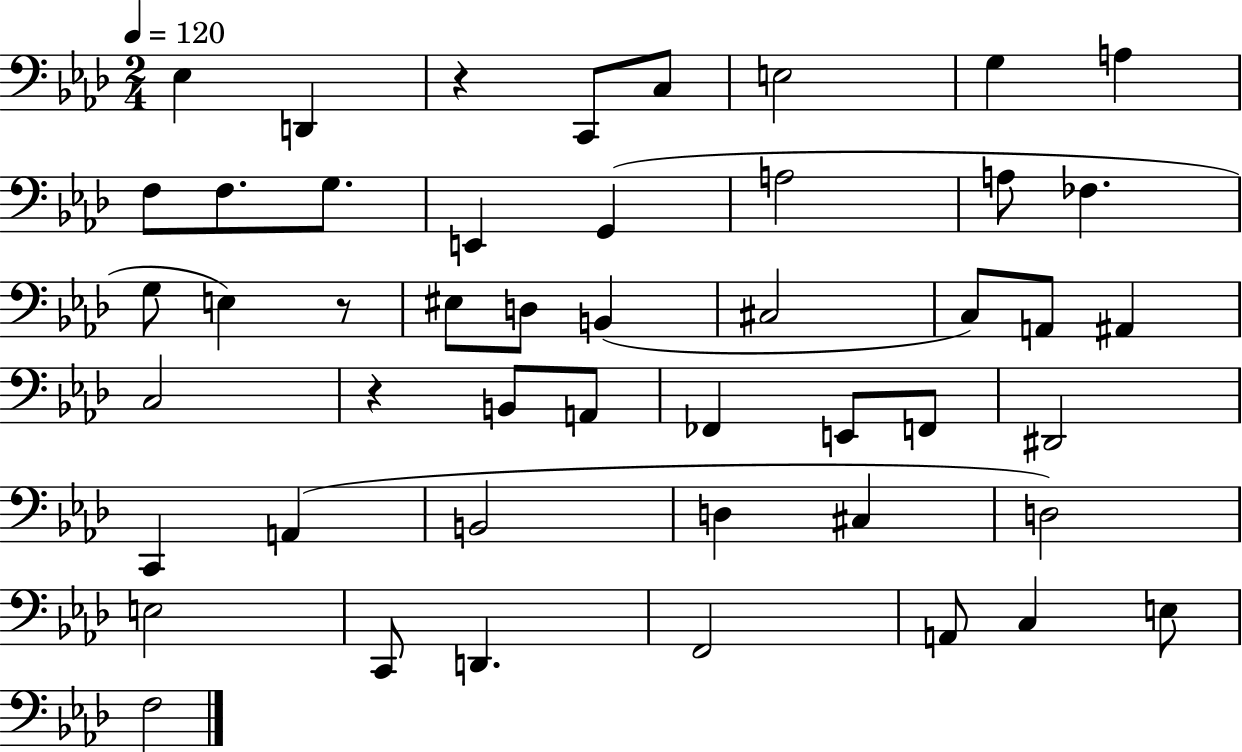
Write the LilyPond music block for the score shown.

{
  \clef bass
  \numericTimeSignature
  \time 2/4
  \key aes \major
  \tempo 4 = 120
  ees4 d,4 | r4 c,8 c8 | e2 | g4 a4 | \break f8 f8. g8. | e,4 g,4( | a2 | a8 fes4. | \break g8 e4) r8 | eis8 d8 b,4( | cis2 | c8) a,8 ais,4 | \break c2 | r4 b,8 a,8 | fes,4 e,8 f,8 | dis,2 | \break c,4 a,4( | b,2 | d4 cis4 | d2) | \break e2 | c,8 d,4. | f,2 | a,8 c4 e8 | \break f2 | \bar "|."
}